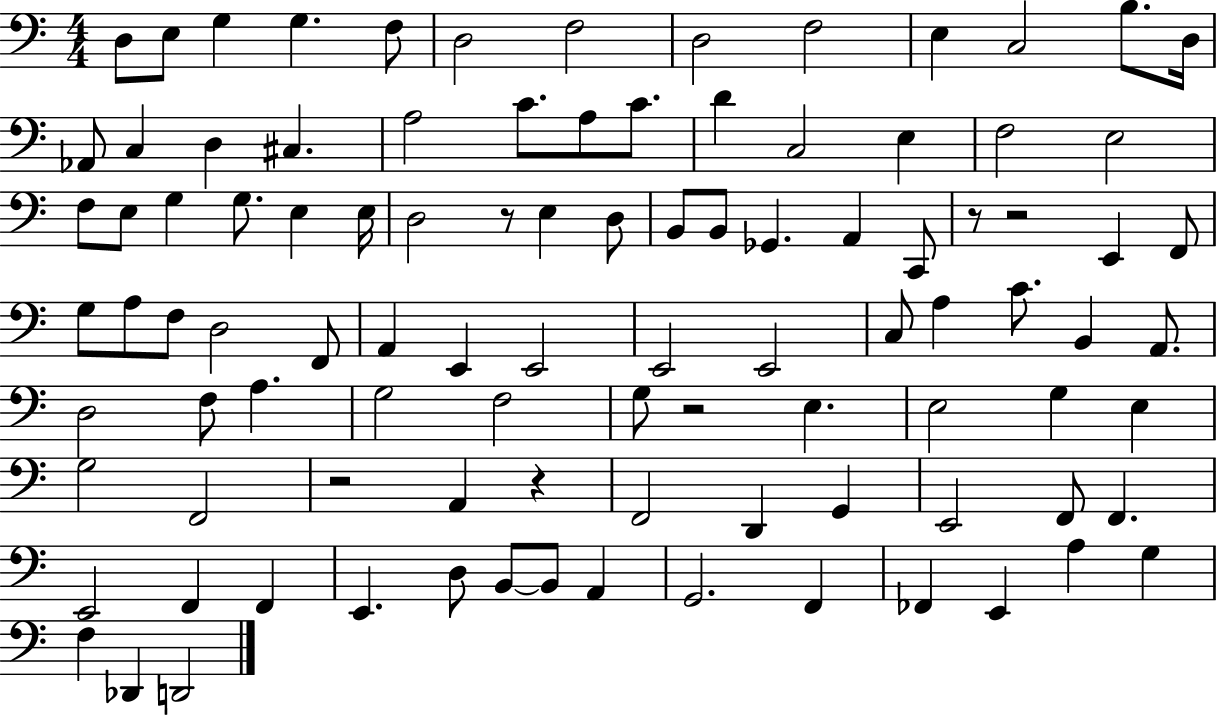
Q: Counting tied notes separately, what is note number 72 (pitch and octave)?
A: D2